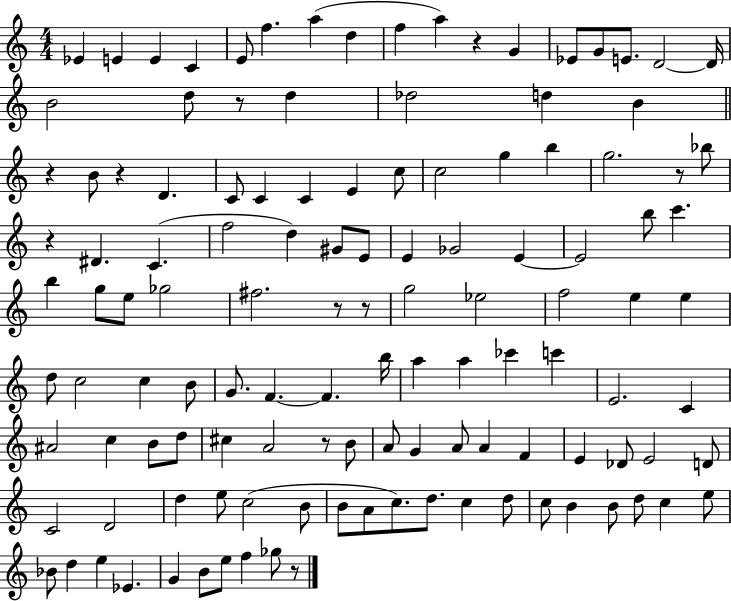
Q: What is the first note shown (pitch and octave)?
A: Eb4